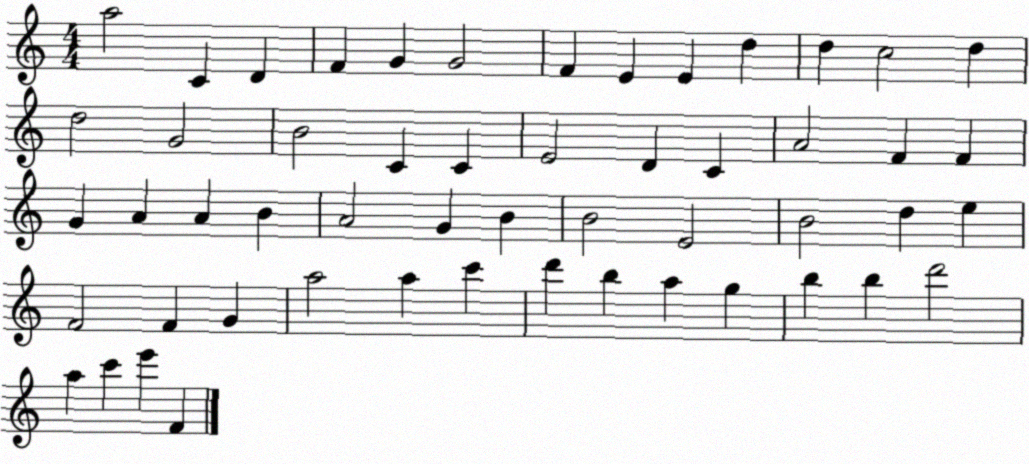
X:1
T:
M:4/4
L:1/8
K:C
a4 C2 D2 | F2 G2 G4 | F2 E2 E2 d2 | d2 c4 d2 |
d4 G4 | B4 C2 C2 | E4 D2 C2 | A4 F2 F2 |
G2 A2 A2 B2 | A4 G2 B2 | B4 E4 | B4 d2 e2 |
F4 F2 G2 | a4 a2 c'2 | d'2 b2 a2 g2 | b2 b2 d'4 |
a2 c'2 e'2 F2 |]